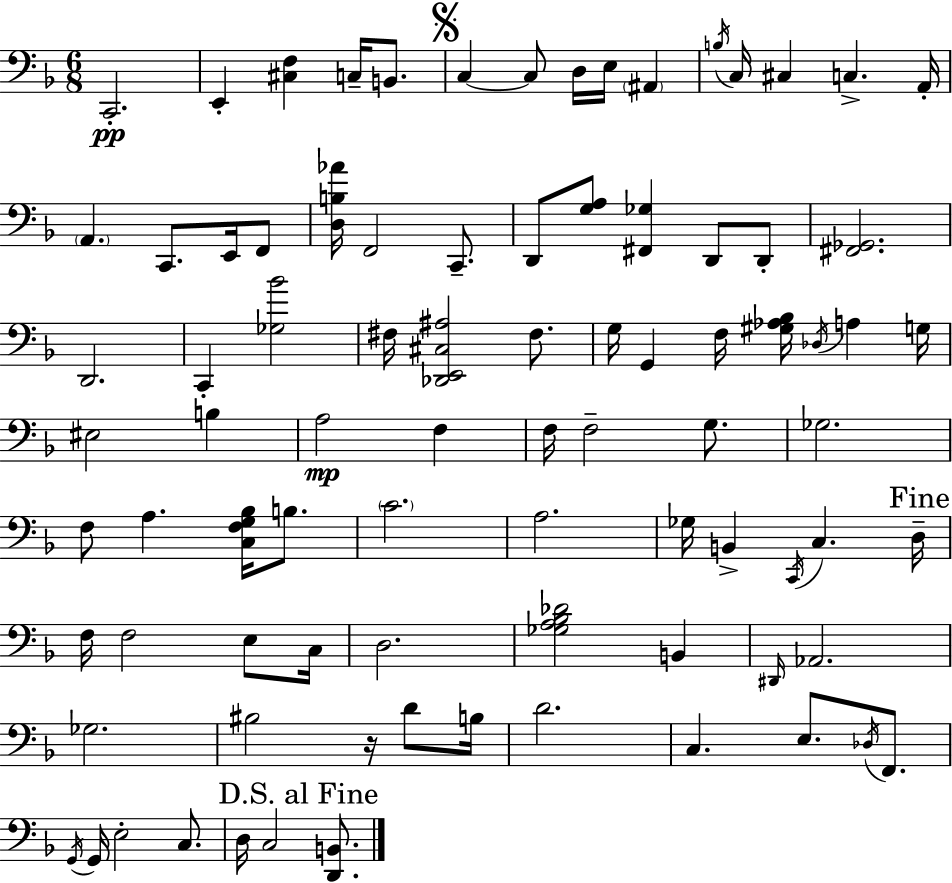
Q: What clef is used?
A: bass